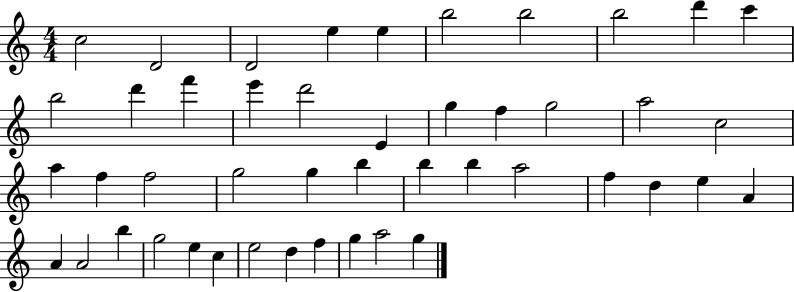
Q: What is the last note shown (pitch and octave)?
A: G5